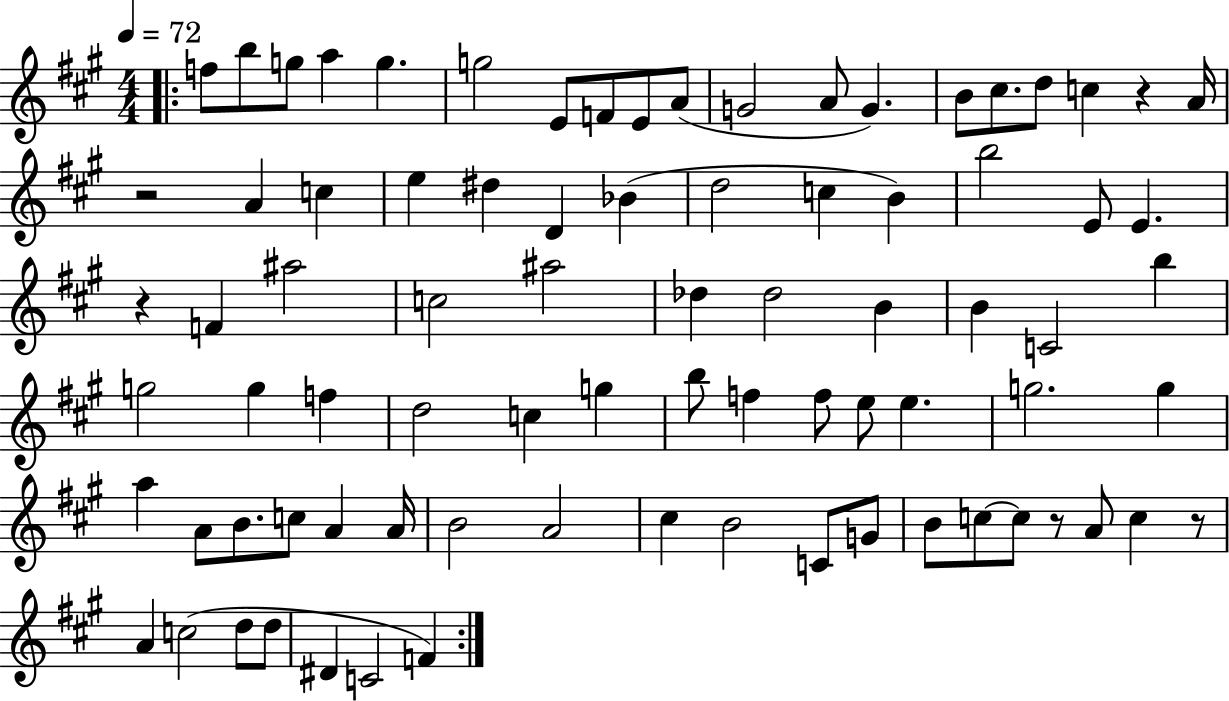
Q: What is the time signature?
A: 4/4